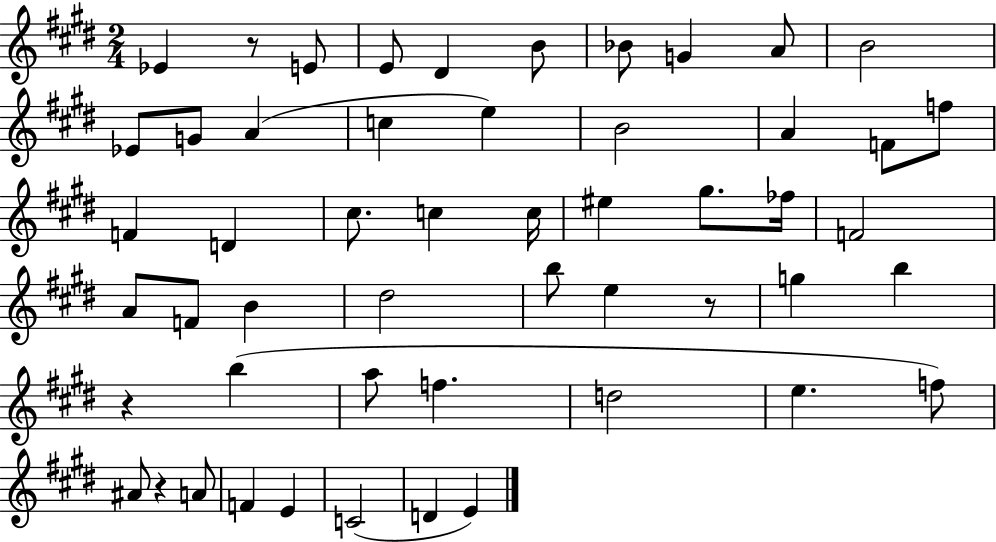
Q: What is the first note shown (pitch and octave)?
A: Eb4